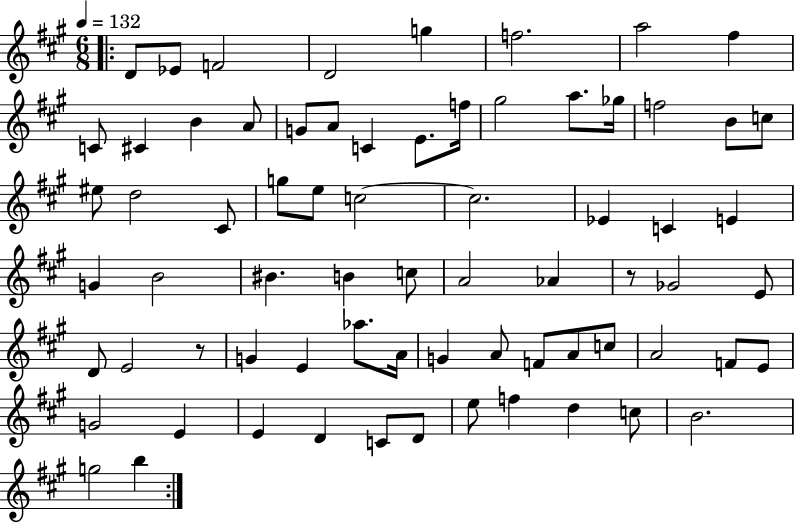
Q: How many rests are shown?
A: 2